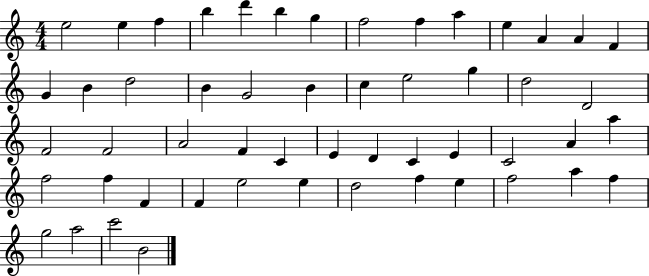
{
  \clef treble
  \numericTimeSignature
  \time 4/4
  \key c \major
  e''2 e''4 f''4 | b''4 d'''4 b''4 g''4 | f''2 f''4 a''4 | e''4 a'4 a'4 f'4 | \break g'4 b'4 d''2 | b'4 g'2 b'4 | c''4 e''2 g''4 | d''2 d'2 | \break f'2 f'2 | a'2 f'4 c'4 | e'4 d'4 c'4 e'4 | c'2 a'4 a''4 | \break f''2 f''4 f'4 | f'4 e''2 e''4 | d''2 f''4 e''4 | f''2 a''4 f''4 | \break g''2 a''2 | c'''2 b'2 | \bar "|."
}